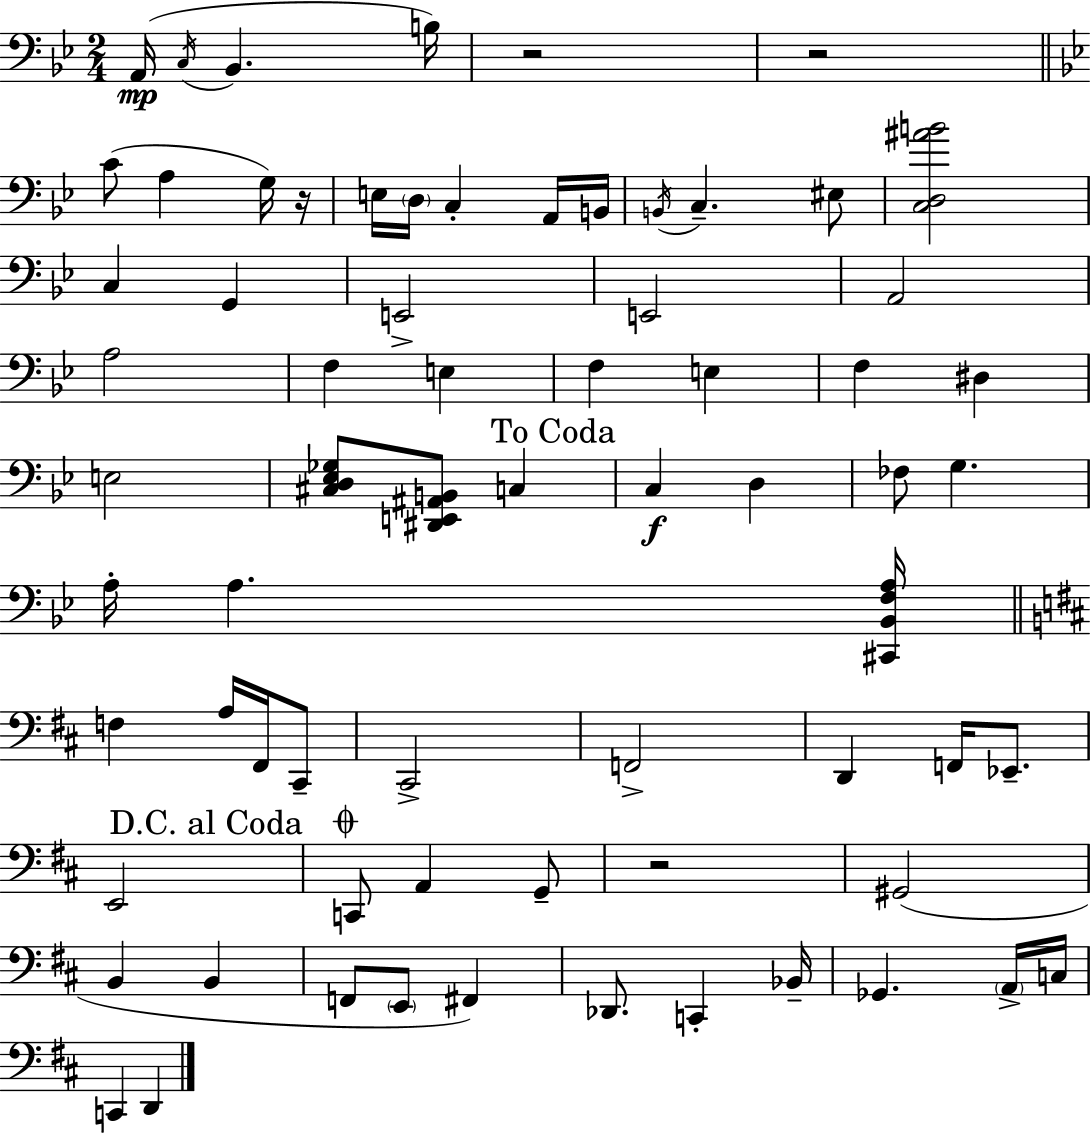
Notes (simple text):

A2/s {C3/s} Bb2/q. B3/s R/h R/h C4/e A3/q G3/s R/s E3/s D3/s C3/q A2/s B2/s {B2/s} C3/q. E#3/e [C3,D3,A#4,B4]/h C3/q G2/q E2/h E2/h A2/h A3/h F3/q E3/q F3/q E3/q F3/q D#3/q E3/h [C#3,D3,Eb3,Gb3]/e [D#2,E2,A#2,B2]/e C3/q C3/q D3/q Fb3/e G3/q. A3/s A3/q. [C#2,Bb2,F3,A3]/s F3/q A3/s F#2/s C#2/e C#2/h F2/h D2/q F2/s Eb2/e. E2/h C2/e A2/q G2/e R/h G#2/h B2/q B2/q F2/e E2/e F#2/q Db2/e. C2/q Bb2/s Gb2/q. A2/s C3/s C2/q D2/q